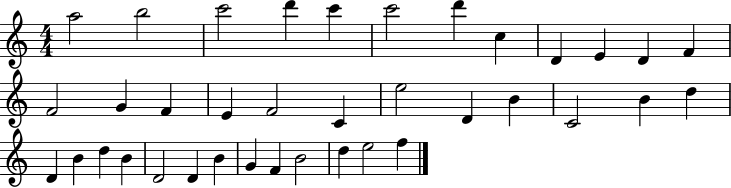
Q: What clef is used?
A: treble